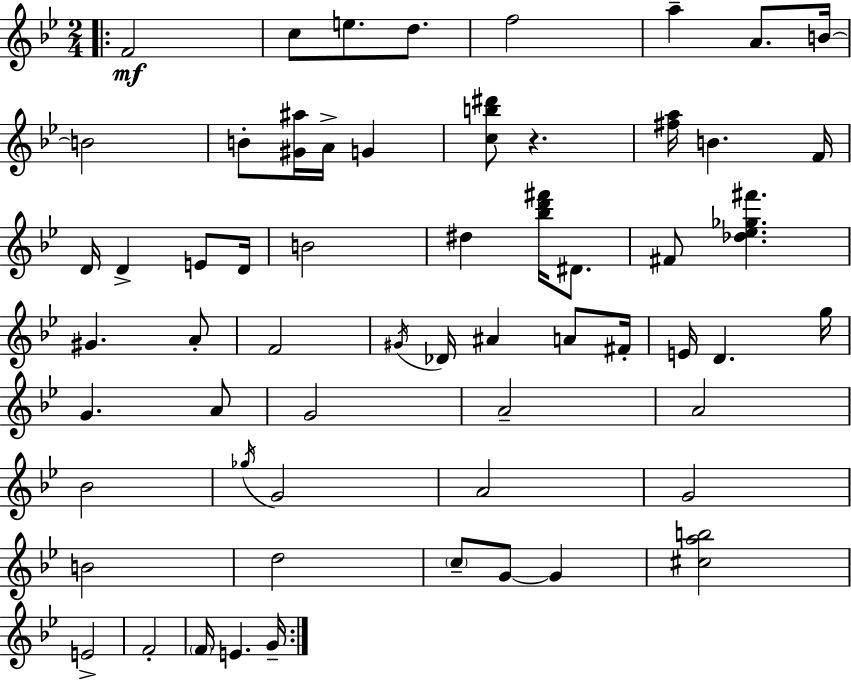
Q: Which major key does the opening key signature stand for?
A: Bb major